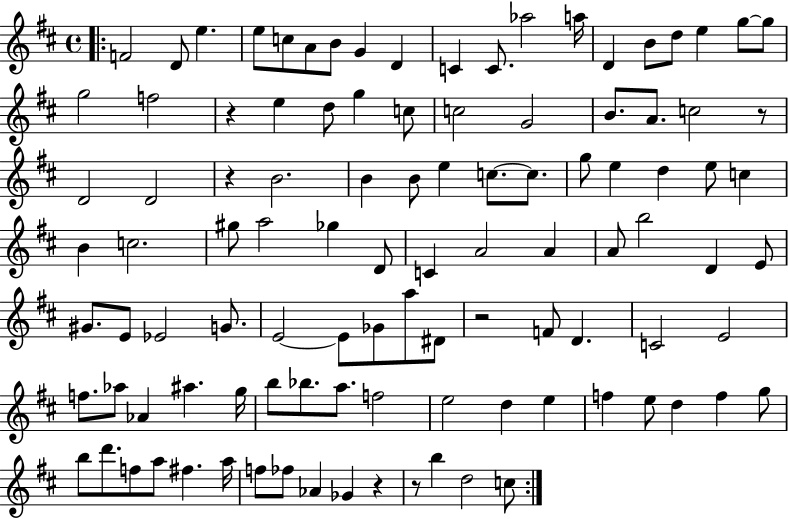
F4/h D4/e E5/q. E5/e C5/e A4/e B4/e G4/q D4/q C4/q C4/e. Ab5/h A5/s D4/q B4/e D5/e E5/q G5/e G5/e G5/h F5/h R/q E5/q D5/e G5/q C5/e C5/h G4/h B4/e. A4/e. C5/h R/e D4/h D4/h R/q B4/h. B4/q B4/e E5/q C5/e. C5/e. G5/e E5/q D5/q E5/e C5/q B4/q C5/h. G#5/e A5/h Gb5/q D4/e C4/q A4/h A4/q A4/e B5/h D4/q E4/e G#4/e. E4/e Eb4/h G4/e. E4/h E4/e Gb4/e A5/e D#4/e R/h F4/e D4/q. C4/h E4/h F5/e. Ab5/e Ab4/q A#5/q. G5/s B5/e Bb5/e. A5/e. F5/h E5/h D5/q E5/q F5/q E5/e D5/q F5/q G5/e B5/e D6/e. F5/e A5/e F#5/q. A5/s F5/e Fb5/e Ab4/q Gb4/q R/q R/e B5/q D5/h C5/e